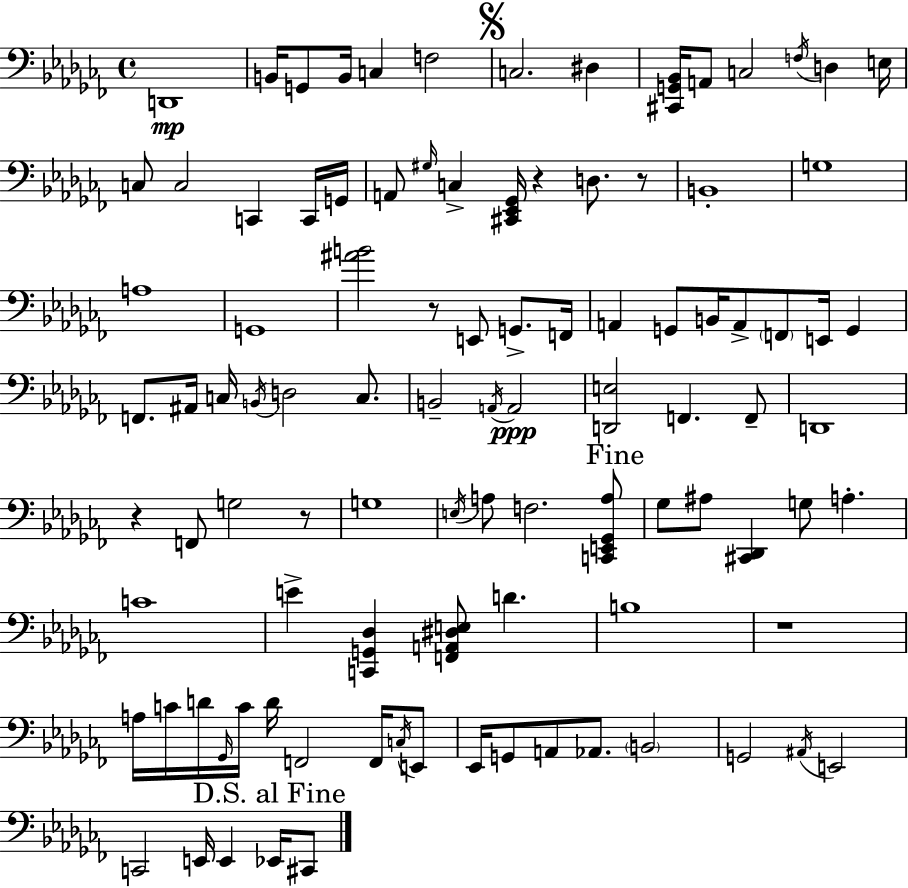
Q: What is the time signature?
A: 4/4